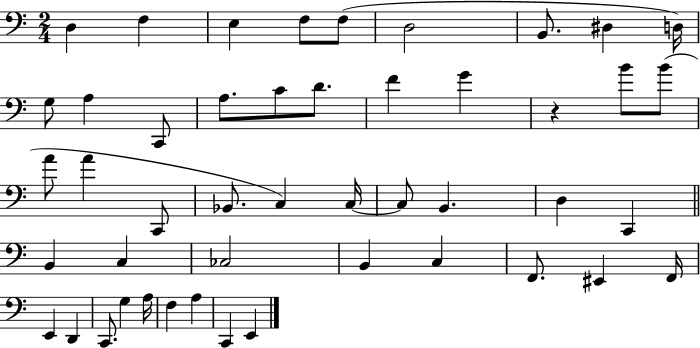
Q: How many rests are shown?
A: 1